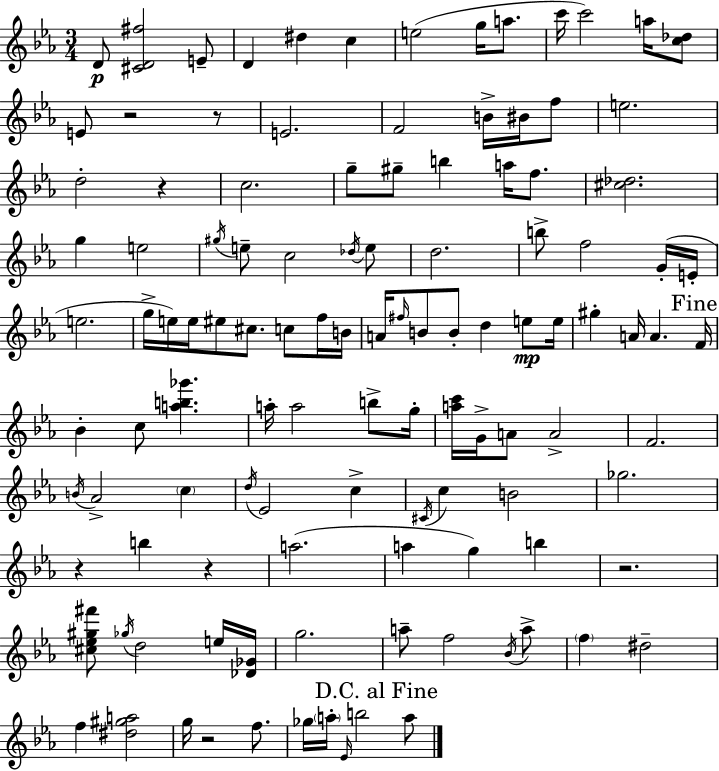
{
  \clef treble
  \numericTimeSignature
  \time 3/4
  \key c \minor
  d'8\p <cis' d' fis''>2 e'8-- | d'4 dis''4 c''4 | e''2( g''16 a''8. | c'''16 c'''2) a''16 <c'' des''>8 | \break e'8 r2 r8 | e'2. | f'2 b'16-> bis'16 f''8 | e''2. | \break d''2-. r4 | c''2. | g''8-- gis''8-- b''4 a''16 f''8. | <cis'' des''>2. | \break g''4 e''2 | \acciaccatura { gis''16 } e''8-- c''2 \acciaccatura { des''16 } e''8 | d''2. | b''8-> f''2 g'16-.( e'16-. | \break e''2. | g''16-> e''16) e''16 eis''8 cis''8. c''8 f''16 b'16 | a'16 \grace { fis''16 } b'8 b'8-. d''4 e''8\mp e''16 | gis''4-. a'16 a'4. f'16 | \break \once \override Score.RehearsalMark.break-visibility = #begin-of-line-invisible \once \override Score.RehearsalMark.self-alignment-X = #RIGHT \mark "Fine" bes'4-. c''8 <a'' b'' ges'''>4. | a''16-. a''2 b''8-> g''16-. | <a'' c'''>16 g'16-> a'8 a'2-> | f'2. | \break \acciaccatura { b'16 } aes'2-> \parenthesize c''4 | \acciaccatura { d''16 } ees'2 c''4-> | \acciaccatura { cis'16 } c''4 b'2 | ges''2. | \break r4 b''4 r4 | a''2.( | a''4 g''4) b''4 | r2. | \break <cis'' ees'' gis'' fis'''>8 \acciaccatura { ges''16 } d''2 e''16 <des' ges'>16 | g''2. | a''8-- f''2 \acciaccatura { bes'16 } a''8-> | \parenthesize f''4 dis''2-- | \break f''4 <dis'' gis'' a''>2 | g''16 r2 f''8. | ges''16 \parenthesize a''16-. \grace { ees'16 } b''2 a''8 | \once \override Score.RehearsalMark.break-visibility = #begin-of-line-invisible \once \override Score.RehearsalMark.self-alignment-X = #RIGHT \mark "D.C. al Fine" \bar "|."
}